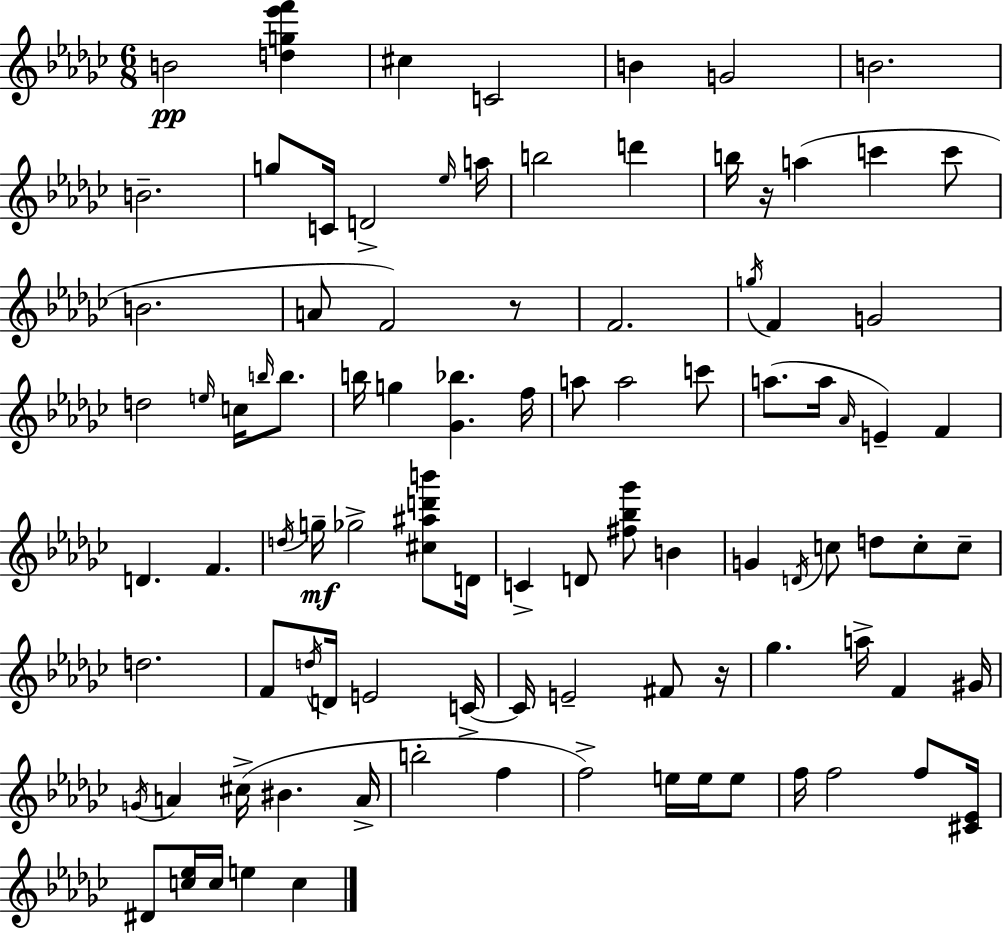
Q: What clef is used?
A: treble